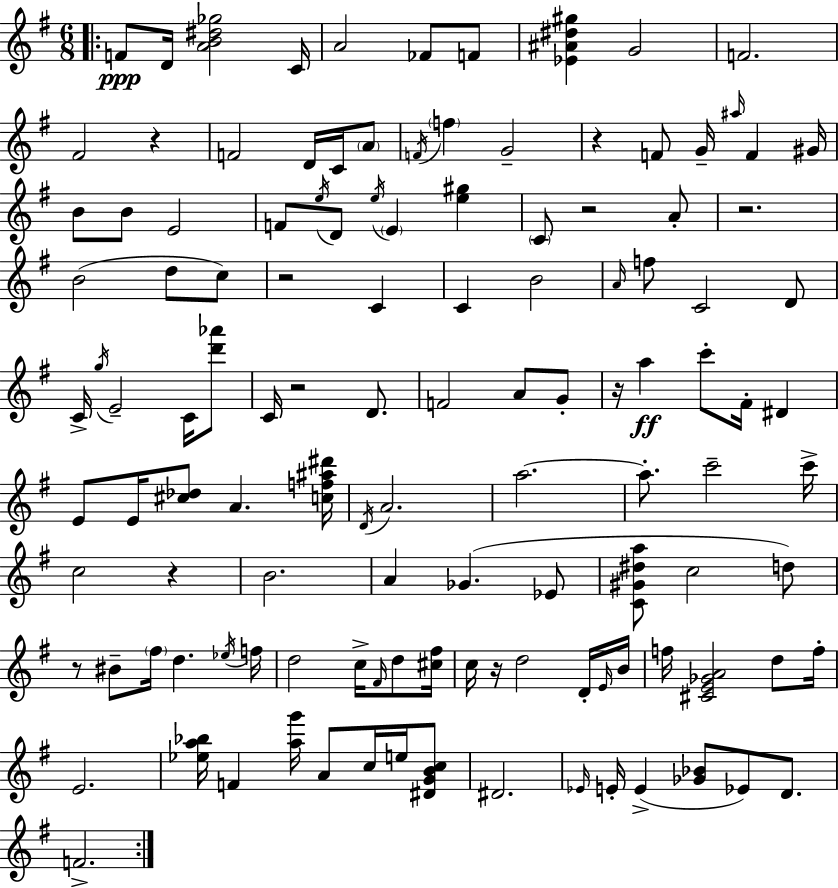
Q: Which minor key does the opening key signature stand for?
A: E minor